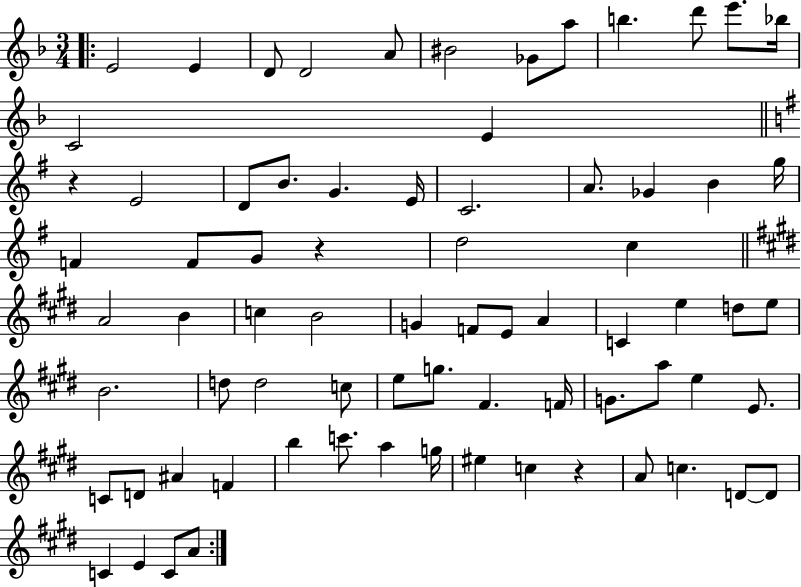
E4/h E4/q D4/e D4/h A4/e B#4/h Gb4/e A5/e B5/q. D6/e E6/e. Bb5/s C4/h E4/q R/q E4/h D4/e B4/e. G4/q. E4/s C4/h. A4/e. Gb4/q B4/q G5/s F4/q F4/e G4/e R/q D5/h C5/q A4/h B4/q C5/q B4/h G4/q F4/e E4/e A4/q C4/q E5/q D5/e E5/e B4/h. D5/e D5/h C5/e E5/e G5/e. F#4/q. F4/s G4/e. A5/e E5/q E4/e. C4/e D4/e A#4/q F4/q B5/q C6/e. A5/q G5/s E#5/q C5/q R/q A4/e C5/q. D4/e D4/e C4/q E4/q C4/e A4/e